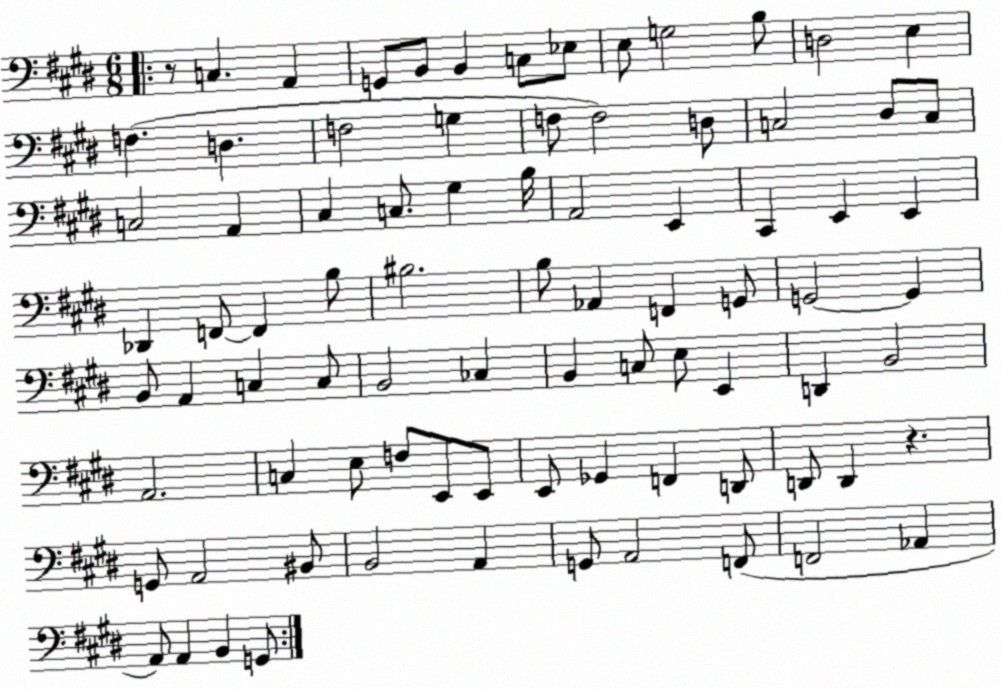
X:1
T:
M:6/8
L:1/8
K:E clef=bass
|: z =C,3 A,,2 | =G,, B,, B,,2 =C, _E, | E, =G,4 B, | =D,4 E,2 |
(=F,3 =D,3 | =F,4 =G,2 | =F, =F,4) =D, | =C,4 D, =C, |
=C,4 A,,2 | C,2 =C,3/2 G,2 B,/2 | A,,4 E,,2 | C,,2 E,,2 E,,2 |
_D,,2 =F,,- =F,,2 B, | ^B,6 | B, _A,,2 =F,,2 =G,, | =G,,4- =G,,2 |
B,, A,,2 =C,2 =C, | B,,4 _C,2 | B,,2 =C, E, E,,2 | =D,,2 B,,4 |
A,,6 | =C,2 E, =F, E,, E,, | E,, _G,,2 =F,,2 =D,, | =D,, =D,,2 z3 |
=G,, A,,4 ^B,, | B,,4 A,,2 | =G,, A,,4 (=F,, | =F,,4 _A,,2 |
A,,) A,,2 B,,2 =G,, :|